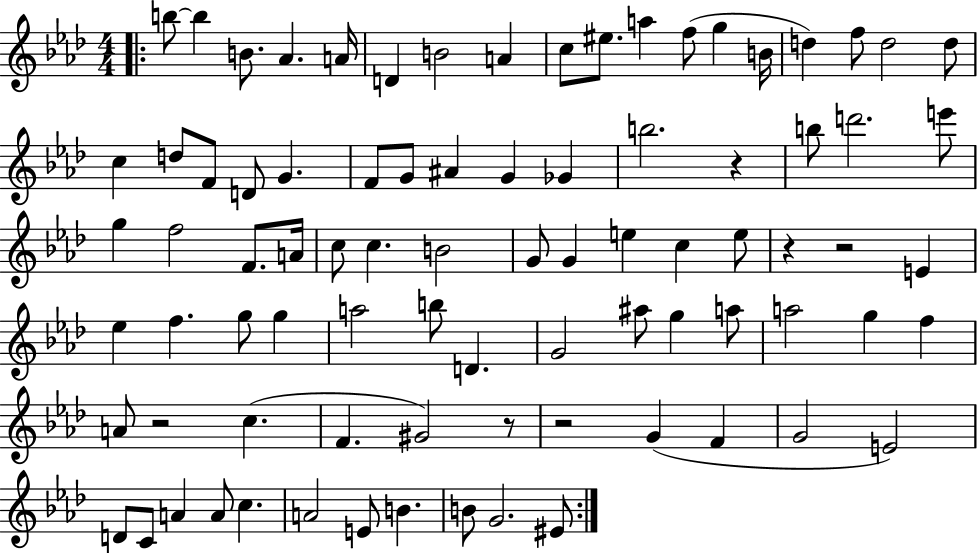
B5/e B5/q B4/e. Ab4/q. A4/s D4/q B4/h A4/q C5/e E#5/e. A5/q F5/e G5/q B4/s D5/q F5/e D5/h D5/e C5/q D5/e F4/e D4/e G4/q. F4/e G4/e A#4/q G4/q Gb4/q B5/h. R/q B5/e D6/h. E6/e G5/q F5/h F4/e. A4/s C5/e C5/q. B4/h G4/e G4/q E5/q C5/q E5/e R/q R/h E4/q Eb5/q F5/q. G5/e G5/q A5/h B5/e D4/q. G4/h A#5/e G5/q A5/e A5/h G5/q F5/q A4/e R/h C5/q. F4/q. G#4/h R/e R/h G4/q F4/q G4/h E4/h D4/e C4/e A4/q A4/e C5/q. A4/h E4/e B4/q. B4/e G4/h. E#4/e